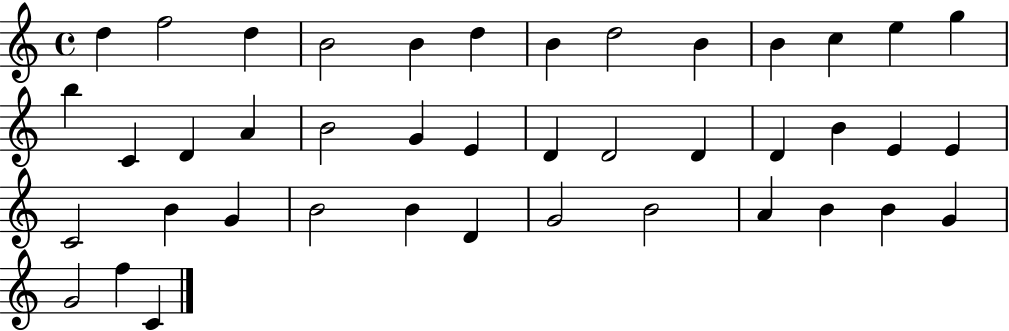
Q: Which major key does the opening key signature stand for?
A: C major